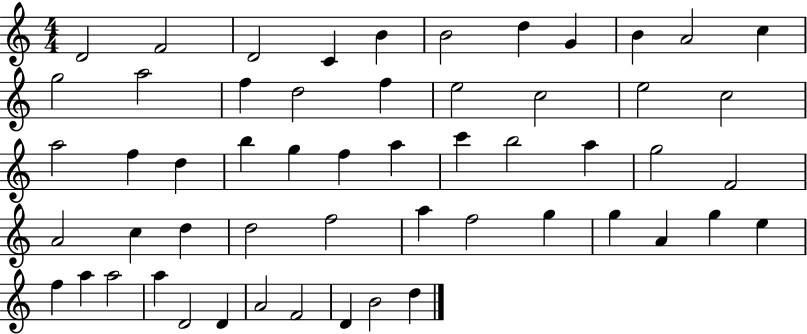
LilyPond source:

{
  \clef treble
  \numericTimeSignature
  \time 4/4
  \key c \major
  d'2 f'2 | d'2 c'4 b'4 | b'2 d''4 g'4 | b'4 a'2 c''4 | \break g''2 a''2 | f''4 d''2 f''4 | e''2 c''2 | e''2 c''2 | \break a''2 f''4 d''4 | b''4 g''4 f''4 a''4 | c'''4 b''2 a''4 | g''2 f'2 | \break a'2 c''4 d''4 | d''2 f''2 | a''4 f''2 g''4 | g''4 a'4 g''4 e''4 | \break f''4 a''4 a''2 | a''4 d'2 d'4 | a'2 f'2 | d'4 b'2 d''4 | \break \bar "|."
}